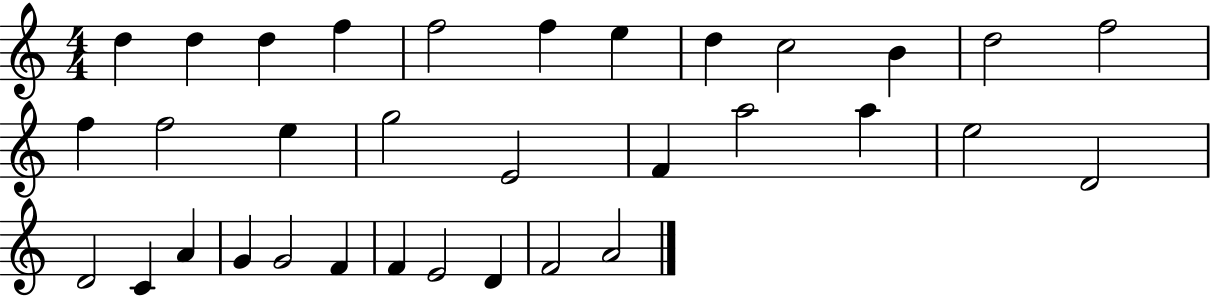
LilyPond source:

{
  \clef treble
  \numericTimeSignature
  \time 4/4
  \key c \major
  d''4 d''4 d''4 f''4 | f''2 f''4 e''4 | d''4 c''2 b'4 | d''2 f''2 | \break f''4 f''2 e''4 | g''2 e'2 | f'4 a''2 a''4 | e''2 d'2 | \break d'2 c'4 a'4 | g'4 g'2 f'4 | f'4 e'2 d'4 | f'2 a'2 | \break \bar "|."
}